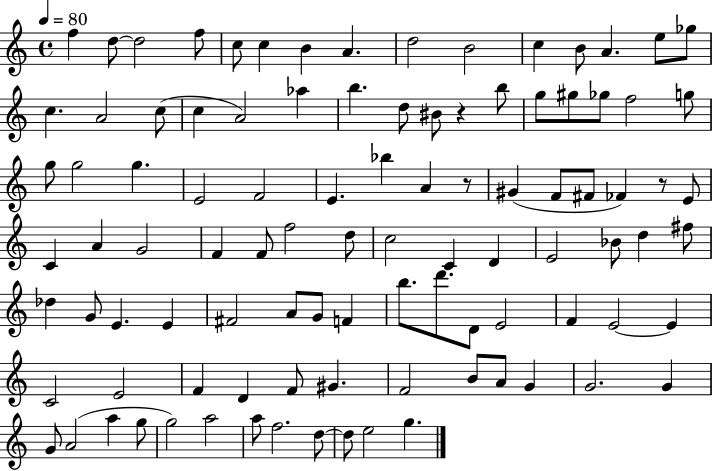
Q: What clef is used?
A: treble